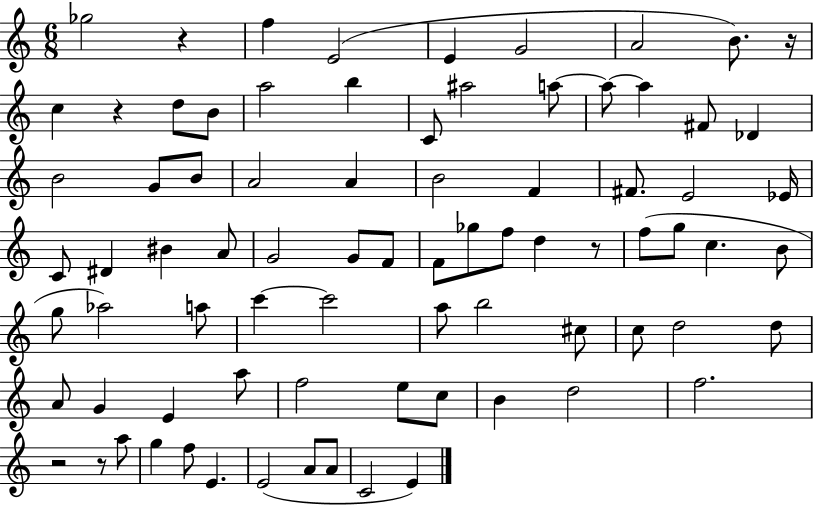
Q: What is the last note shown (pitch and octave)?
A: E4